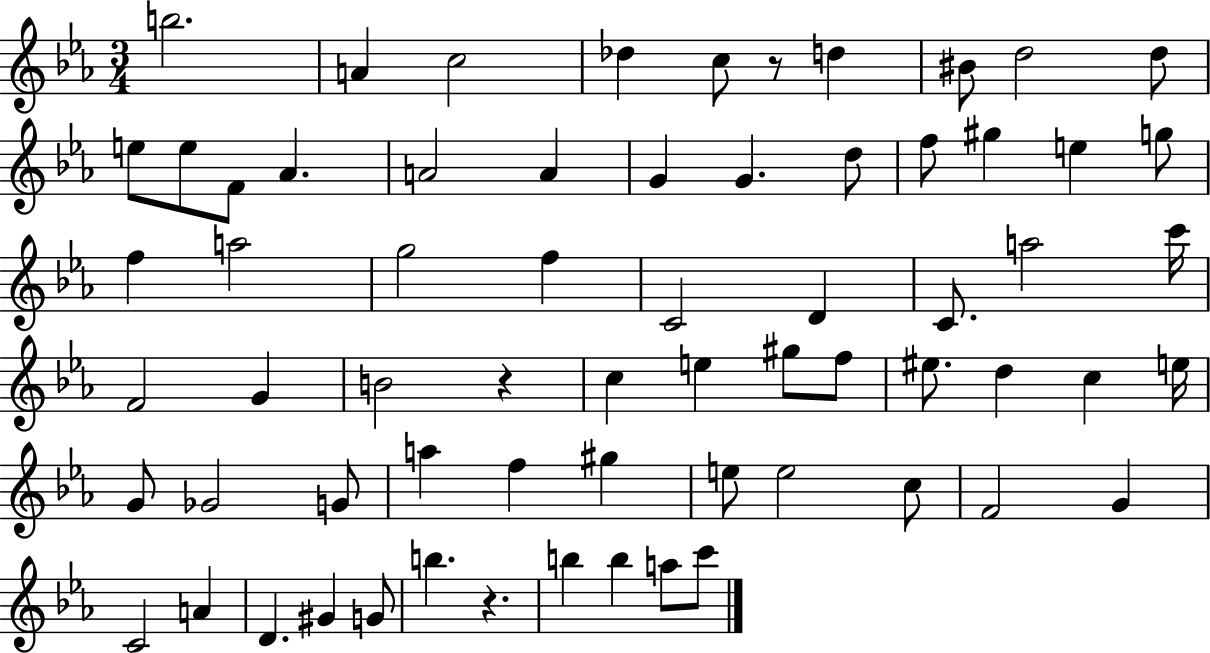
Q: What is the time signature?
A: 3/4